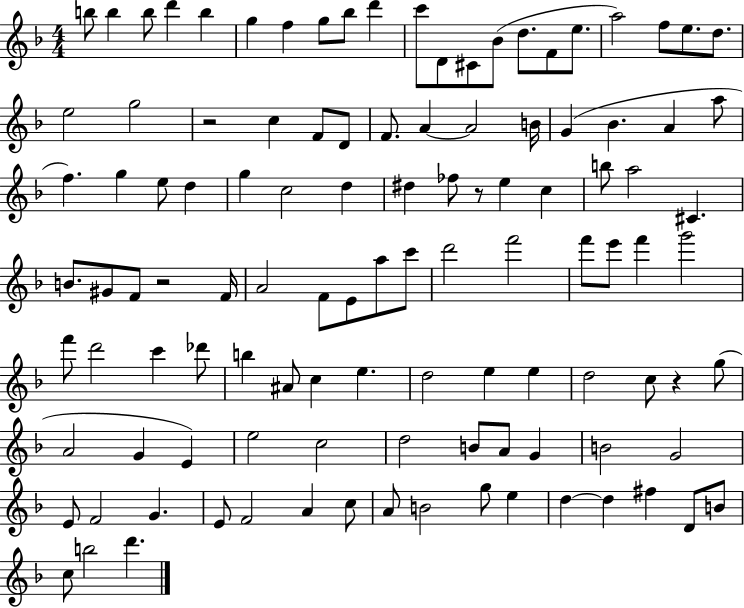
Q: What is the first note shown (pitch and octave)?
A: B5